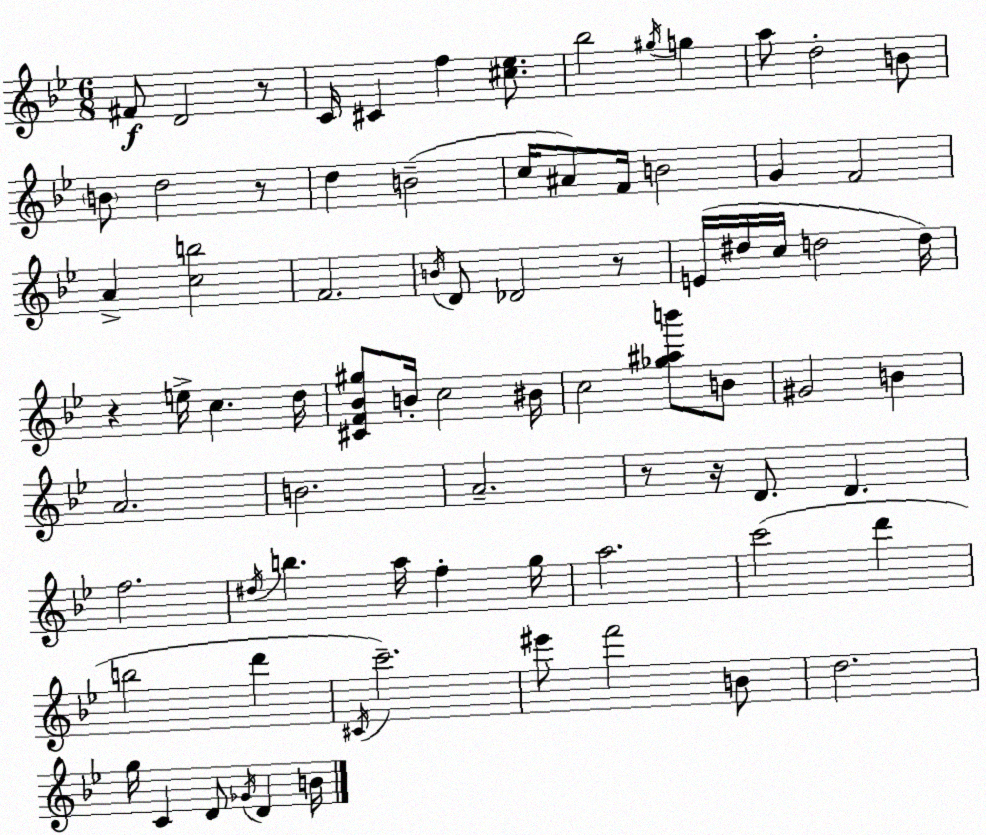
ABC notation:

X:1
T:
M:6/8
L:1/8
K:Gm
!f!^F D4 z | C/2 ^C2 f2 [^ce]3/2 | b4 {/^g/2} =g2 | a .d4 =B |
=B d4 z | d2 (!tenuto!=B4 | c/2 ^A) F/2 =B4 | G2 F4 |
!accent!A2 [c=b]4 | F6 | {/=B/2} D _D4 z | (=E/2 ^d/2 c/2 =d4 =d/2) |
z2 !accent!=e/2 c3 d/2 | [^CFB^g] .=B/2 =c4 ^B/2 | c4 [_g^a=b'] =B | ^G4 =B2 |
A6 | =B6 | !tenuto!A6 | z z/2 D3/2 D3 |
f6 | {/^d/2} =b3 a/2 .f2 g/2 | a6 | (c'4 d'2 |
=b4 d'2 | {/^C/2} !tenuto!=c'6) | ^e' f'4 =B | d6 |
g/2 C2 D {/_G/2} D2 =B/2 |]